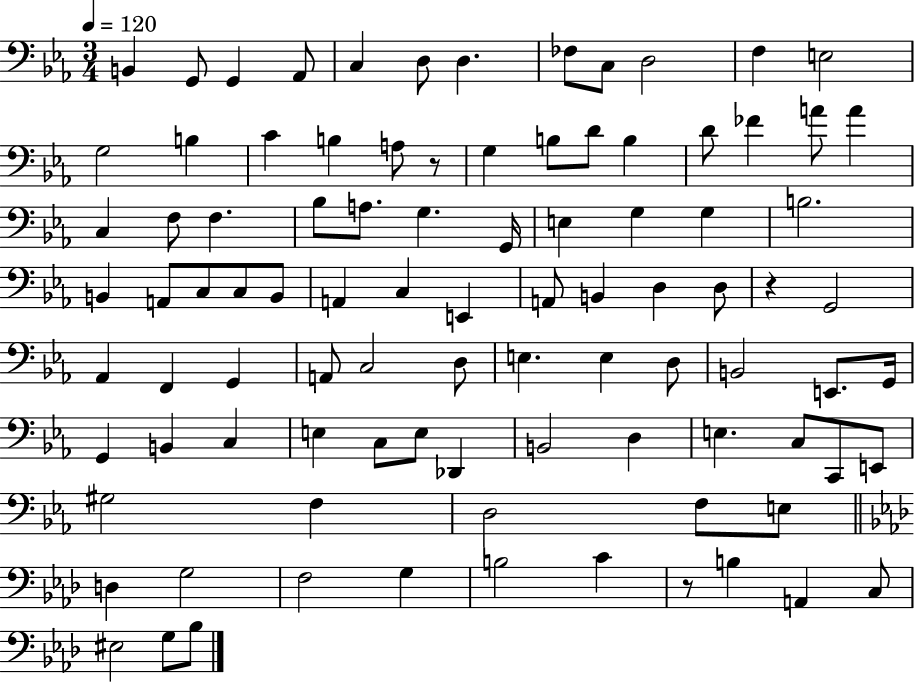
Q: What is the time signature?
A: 3/4